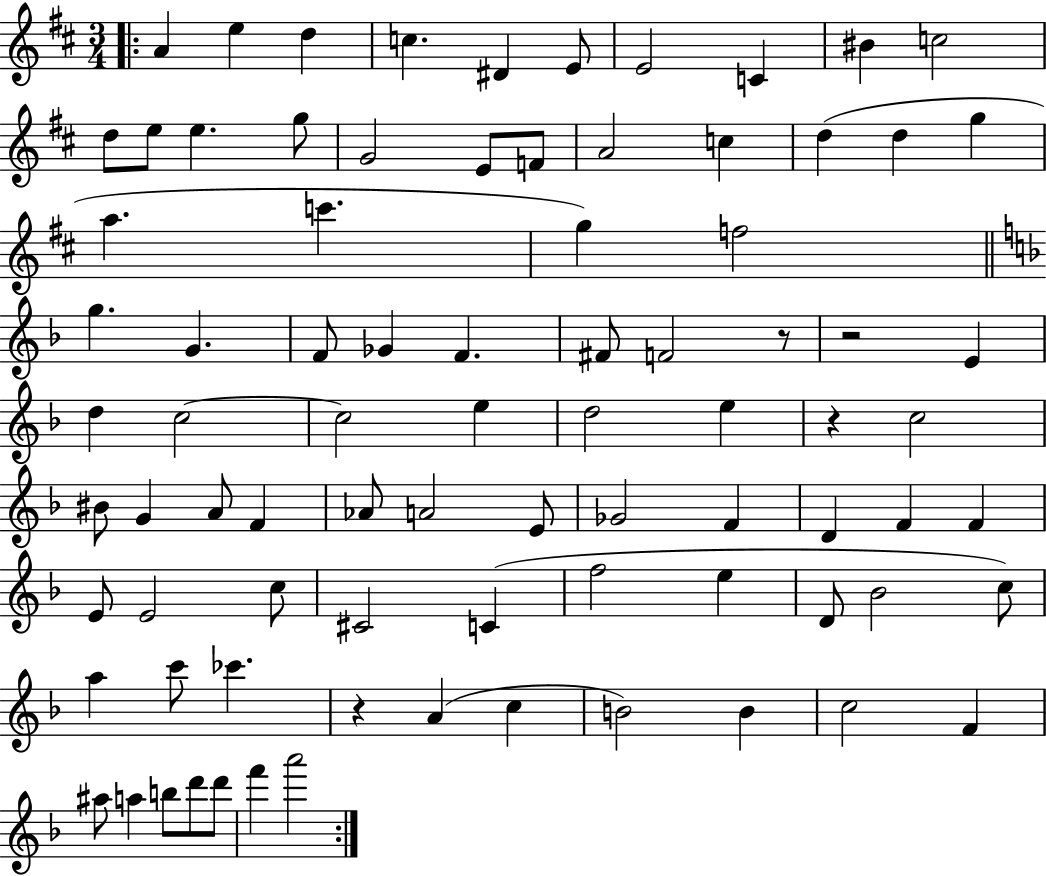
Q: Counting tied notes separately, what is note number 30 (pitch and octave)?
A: Gb4